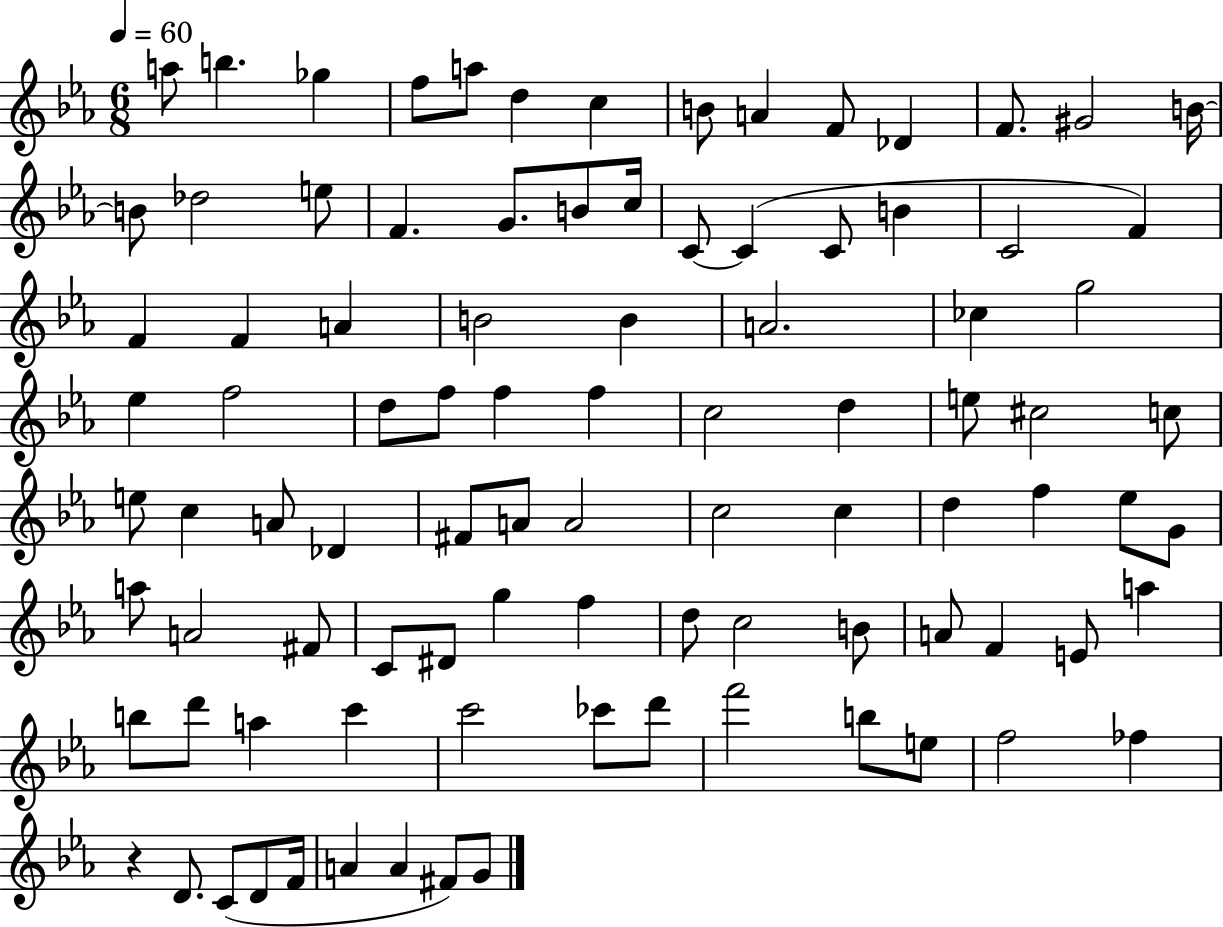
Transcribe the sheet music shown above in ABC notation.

X:1
T:
M:6/8
L:1/8
Q:1/4=60
K:Eb
=a =b3 _g2 | f =a d2 c2 | =B =A2 F _D2 | F3/2 ^G4 =B/2- |
=B _d4 =e | F3 G3/2 =B c/2 | C- (C2 C =B2 | C4 F2) |
F2 F2 =A2 | =B4 =B2 | =A6 | _c2 g4 |
e2 f4 | d f f2 f2 | c4 d2 | =e ^c4 =c |
=e c2 =A _D2 | ^F =A =A4 | c4 c2 | d2 f2 e G |
=a =A4 ^F | C ^D g2 f2 | d c4 =B | =A F2 =E =a2 |
=b d' =a2 c'2 | c'4 _c' d' | f'4 =b =e | f4 _f2 |
z2 D3/2 (C D F/2 | =A2 =A2 ^F) G |]